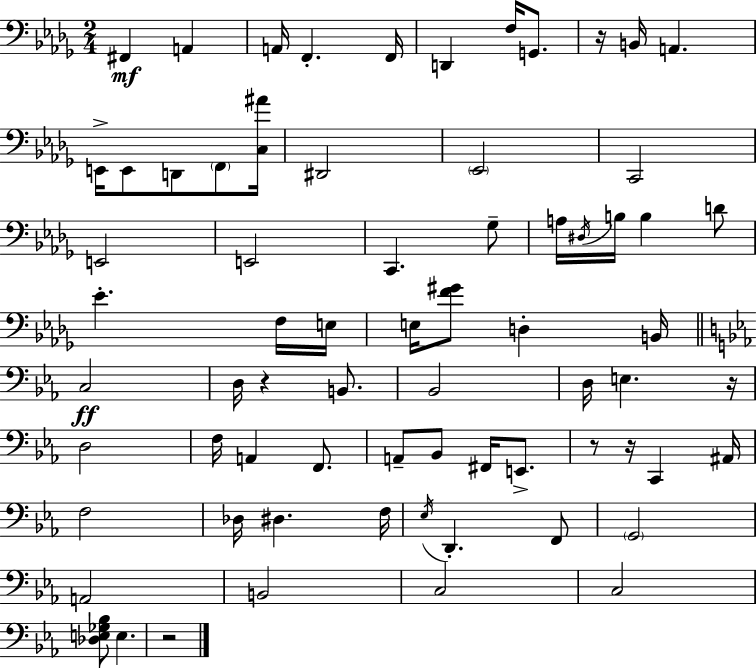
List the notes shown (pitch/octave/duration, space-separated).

F#2/q A2/q A2/s F2/q. F2/s D2/q F3/s G2/e. R/s B2/s A2/q. E2/s E2/e D2/e F2/e [C3,A#4]/s D#2/h Eb2/h C2/h E2/h E2/h C2/q. Gb3/e A3/s {D#3/s} B3/s B3/q D4/e Eb4/q. F3/s E3/s E3/s [F4,G#4]/e D3/q B2/s C3/h D3/s R/q B2/e. Bb2/h D3/s E3/q. R/s D3/h F3/s A2/q F2/e. A2/e Bb2/e F#2/s E2/e. R/e R/s C2/q A#2/s F3/h Db3/s D#3/q. F3/s {Eb3/s} D2/q. F2/e G2/h A2/h B2/h C3/h C3/h [Db3,E3,Gb3,Bb3]/e E3/q. R/h